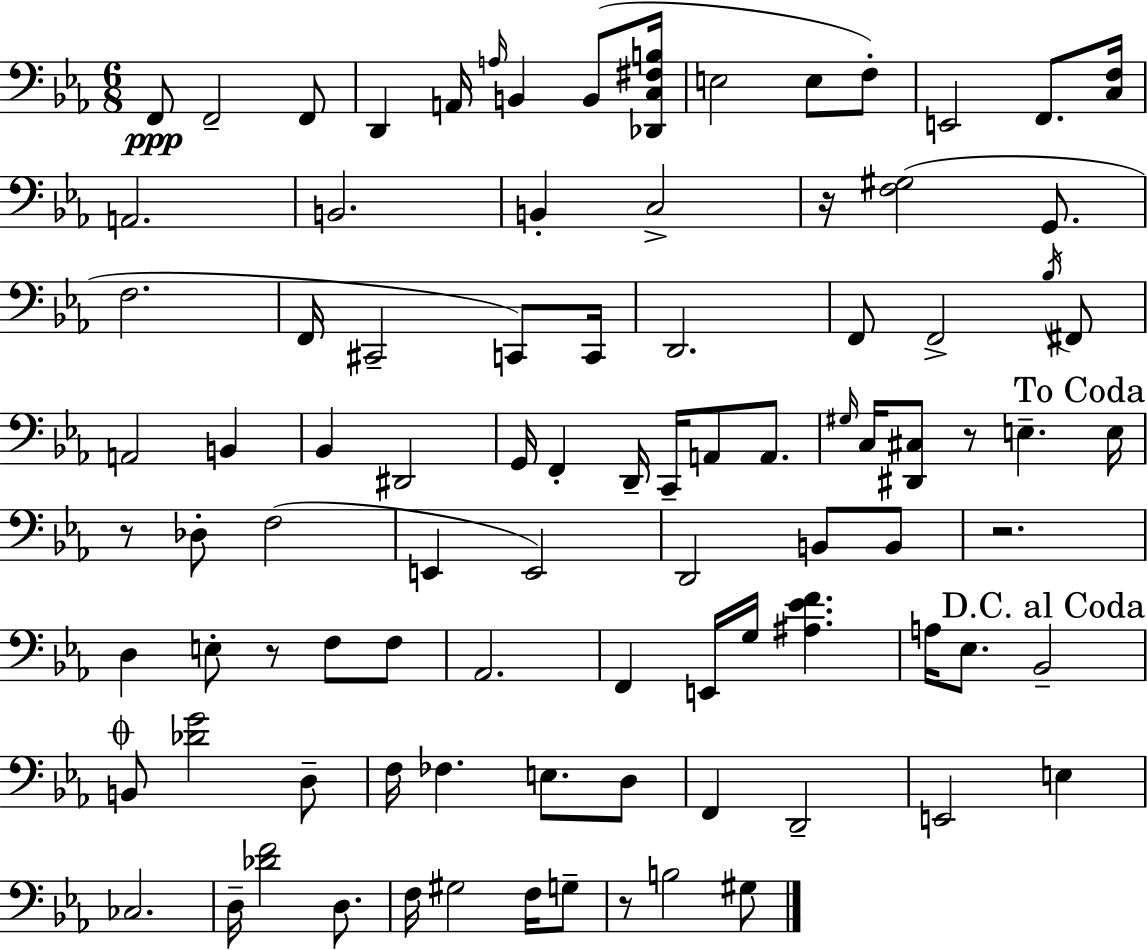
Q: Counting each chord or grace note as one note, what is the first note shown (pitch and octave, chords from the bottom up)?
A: F2